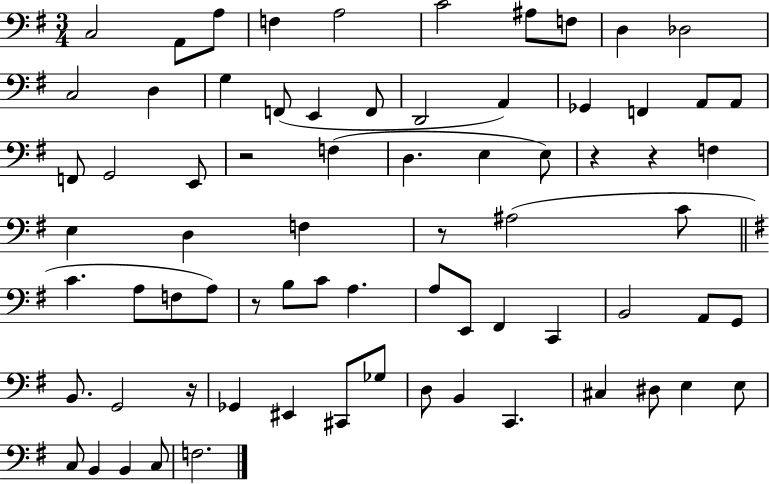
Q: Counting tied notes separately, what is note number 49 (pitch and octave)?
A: G2